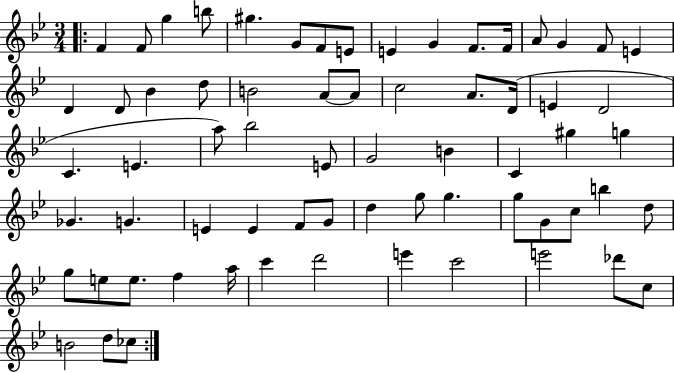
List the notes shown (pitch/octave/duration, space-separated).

F4/q F4/e G5/q B5/e G#5/q. G4/e F4/e E4/e E4/q G4/q F4/e. F4/s A4/e G4/q F4/e E4/q D4/q D4/e Bb4/q D5/e B4/h A4/e A4/e C5/h A4/e. D4/s E4/q D4/h C4/q. E4/q. A5/e Bb5/h E4/e G4/h B4/q C4/q G#5/q G5/q Gb4/q. G4/q. E4/q E4/q F4/e G4/e D5/q G5/e G5/q. G5/e G4/e C5/e B5/q D5/e G5/e E5/e E5/e. F5/q A5/s C6/q D6/h E6/q C6/h E6/h Db6/e C5/e B4/h D5/e Cb5/e